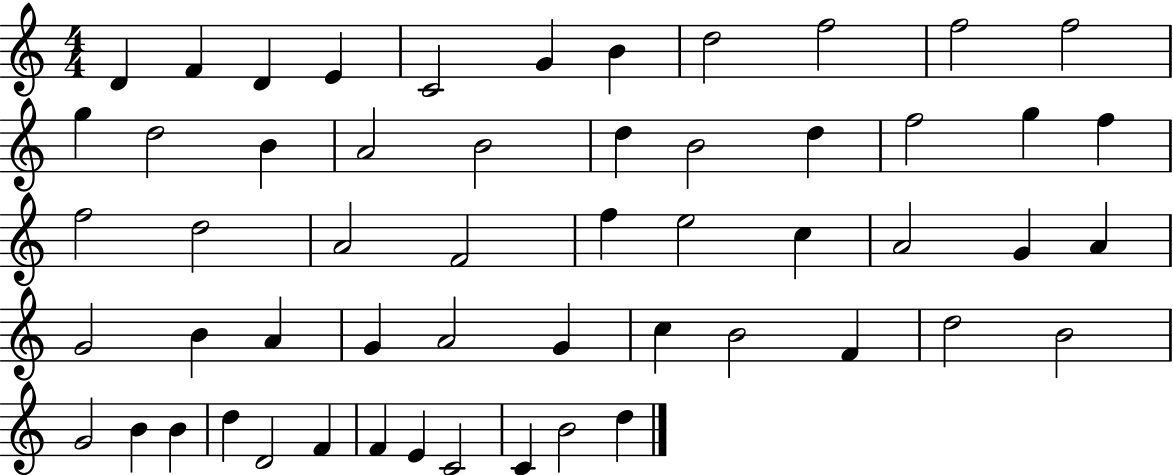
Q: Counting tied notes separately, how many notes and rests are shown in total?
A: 55